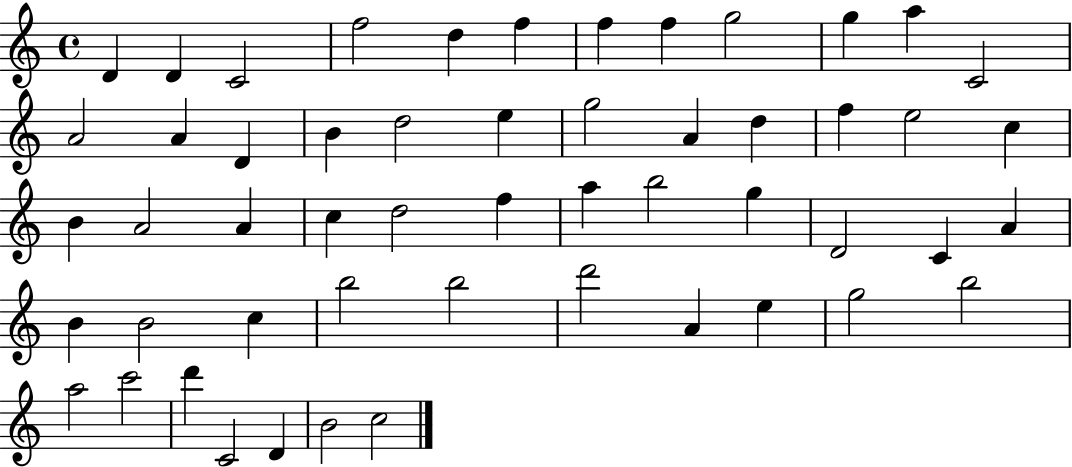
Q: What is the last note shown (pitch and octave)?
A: C5